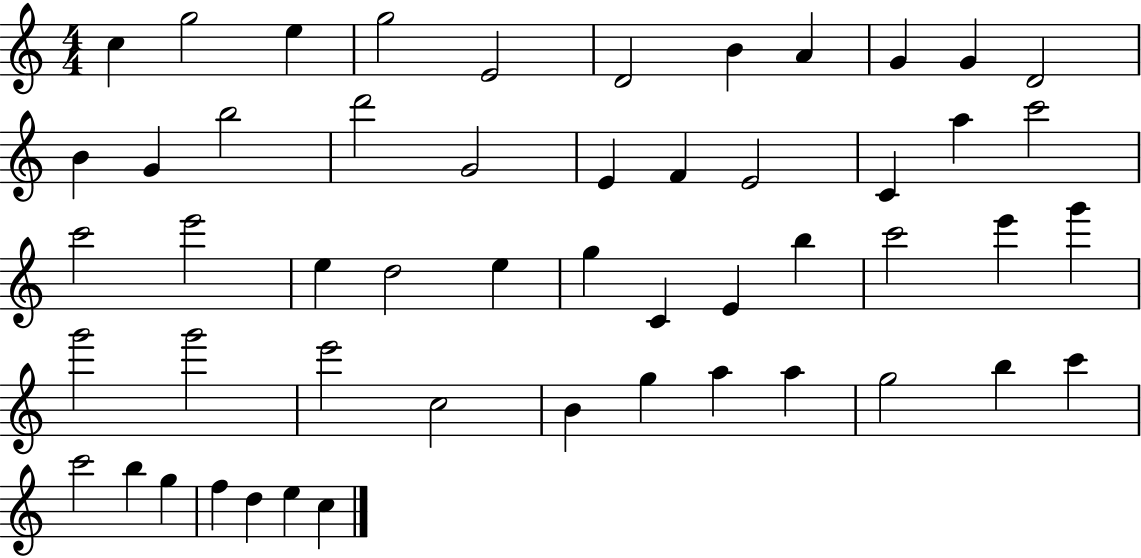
C5/q G5/h E5/q G5/h E4/h D4/h B4/q A4/q G4/q G4/q D4/h B4/q G4/q B5/h D6/h G4/h E4/q F4/q E4/h C4/q A5/q C6/h C6/h E6/h E5/q D5/h E5/q G5/q C4/q E4/q B5/q C6/h E6/q G6/q G6/h G6/h E6/h C5/h B4/q G5/q A5/q A5/q G5/h B5/q C6/q C6/h B5/q G5/q F5/q D5/q E5/q C5/q